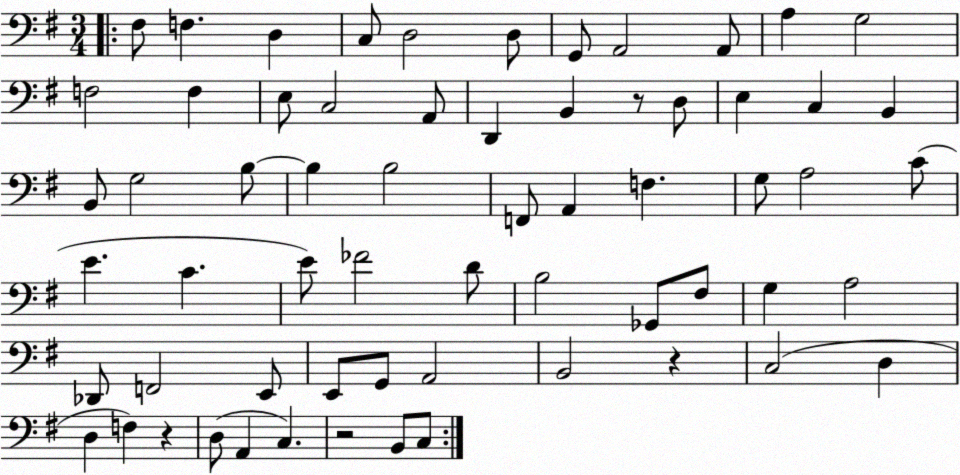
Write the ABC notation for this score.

X:1
T:
M:3/4
L:1/8
K:G clef=bass
|: F, =F,3 D,2 | C, D,4 D, | G,, A,,4 A,, | A,2 G,4 |
=F,4 =F,2 | E, C,4 A,, | D,,2 B,,2 z D, | E,2 C,2 B,,2 |
B,, G,4 B,- | B,2 B,4 | =F,, A,,2 =F,3 | G, A,4 (C |
E3 C3 | E) _F4 D | B,4 _G,, F, | G,2 A,4 |
_D,, =F,,4 E,, | E,, G,, A,,4 | B,,4 z2 | (C,4 D,2 |
D,2 =F,2) z2 | (D, A,,2 C,3) | z4 B,, C, :|